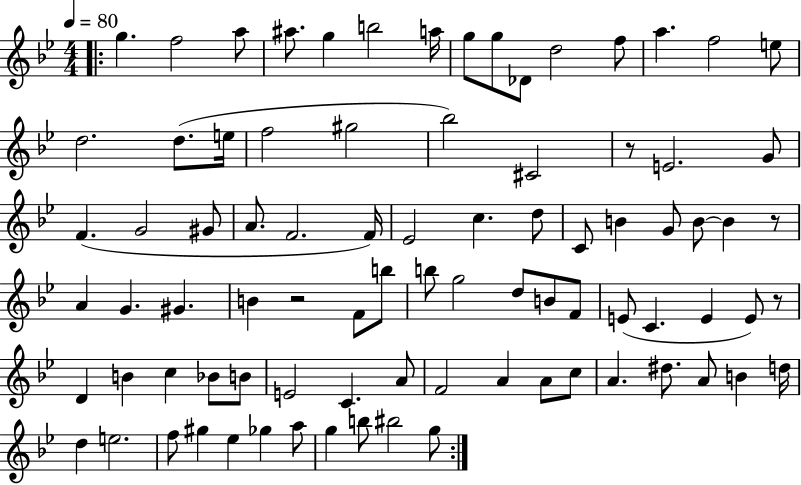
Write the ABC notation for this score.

X:1
T:
M:4/4
L:1/8
Q:1/4=80
K:Bb
|: g3 f4 a | ^a3/2 g2 =b4 =a/2 | g g _D =d4 f | a3 f4 =e |
d6 (d3/2 =e/2 | f4 ^g4 | b4) ^C4 | z =E6 G |
(F3 G4 ^G | A3/2 F6 F/2) | E4 c3 d | C =B2 G =B- =B2 z |
A2 G3 ^G3 | =B2 z4 F =b | =b g4 d =B F | (=E C3 =E2 =E) z |
D2 =B2 c2 _B =B | =E4 C3 A | F4 A2 A c | A3 ^d3/2 A =B2 =d/2 |
d2 =e6 | f ^g2 e2 _g2 a | g2 =b ^b4 g :|